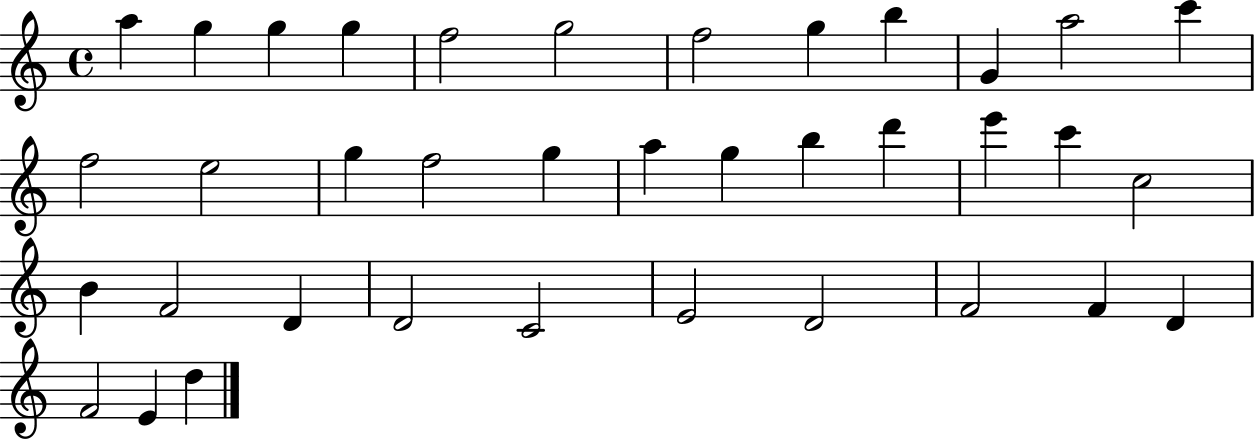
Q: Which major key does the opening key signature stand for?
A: C major